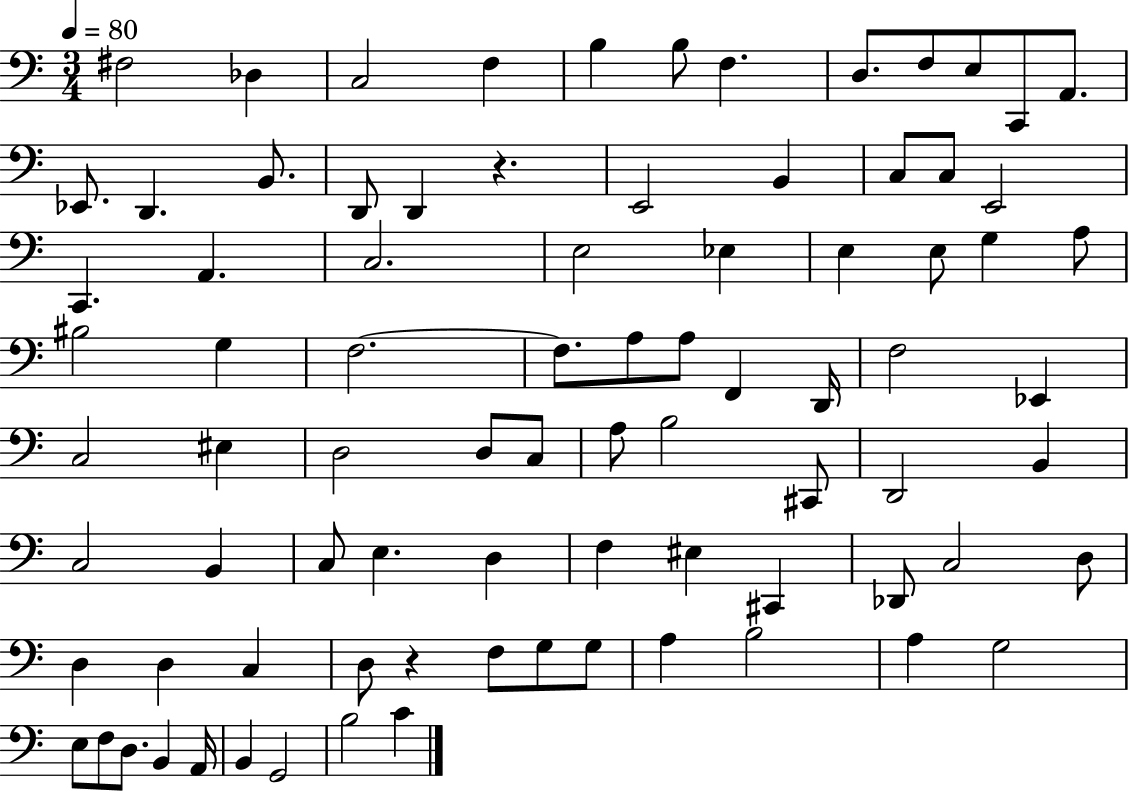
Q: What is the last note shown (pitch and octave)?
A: C4